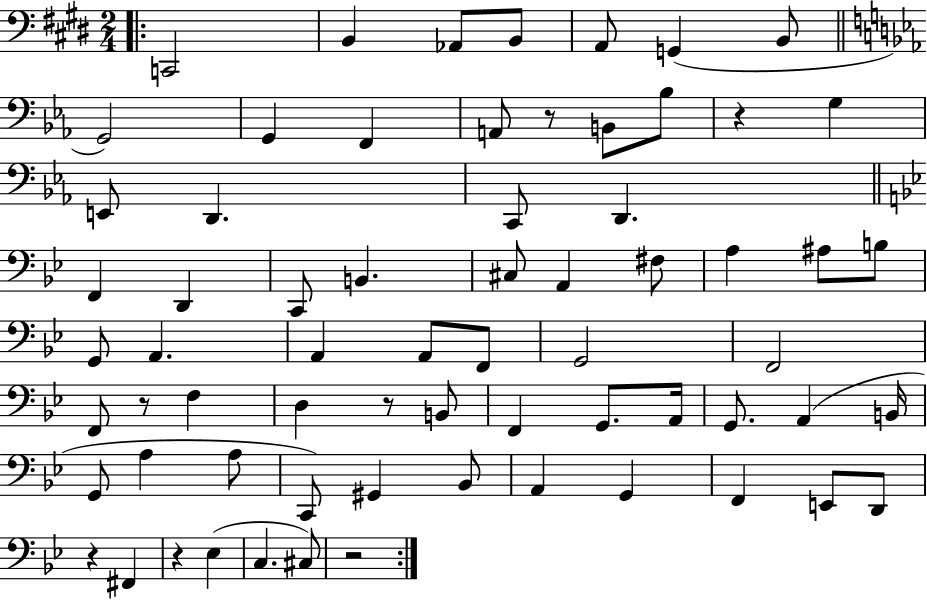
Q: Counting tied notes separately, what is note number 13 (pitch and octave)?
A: Bb3